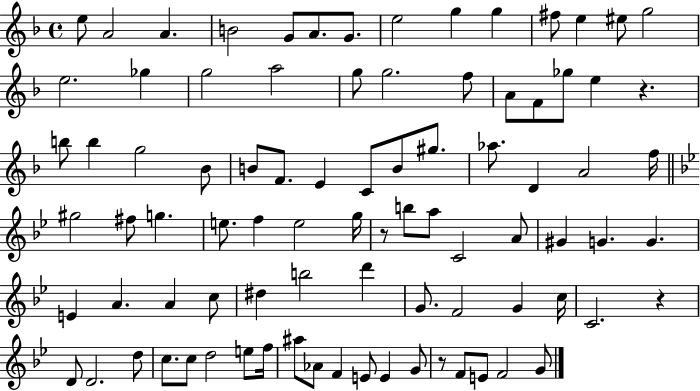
E5/e A4/h A4/q. B4/h G4/e A4/e. G4/e. E5/h G5/q G5/q F#5/e E5/q E#5/e G5/h E5/h. Gb5/q G5/h A5/h G5/e G5/h. F5/e A4/e F4/e Gb5/e E5/q R/q. B5/e B5/q G5/h Bb4/e B4/e F4/e. E4/q C4/e B4/e G#5/e. Ab5/e. D4/q A4/h F5/s G#5/h F#5/e G5/q. E5/e. F5/q E5/h G5/s R/e B5/e A5/e C4/h A4/e G#4/q G4/q. G4/q. E4/q A4/q. A4/q C5/e D#5/q B5/h D6/q G4/e. F4/h G4/q C5/s C4/h. R/q D4/e D4/h. D5/e C5/e. C5/e D5/h E5/e F5/s A#5/e Ab4/e F4/q E4/e E4/q G4/e R/e F4/e E4/e F4/h G4/e